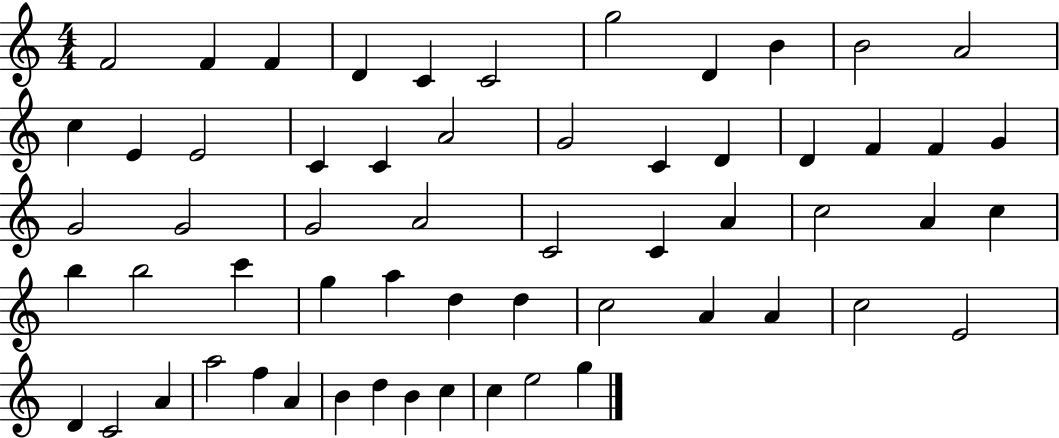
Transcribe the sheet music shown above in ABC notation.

X:1
T:
M:4/4
L:1/8
K:C
F4 F2 F2 | D2 C2 C4 | g4 D2 B2 | B4 A4 |
c2 E2 E4 | C2 C2 A4 | G4 C2 D2 | D2 F2 F2 G2 |
G4 G4 | G4 A4 | C4 C2 A2 | c4 A2 c2 |
b2 b4 c'2 | g2 a2 d2 d2 | c4 A2 A2 | c4 E4 |
D2 C4 A2 | a4 f2 A2 | B2 d2 B2 c2 | c2 e4 g2 |]